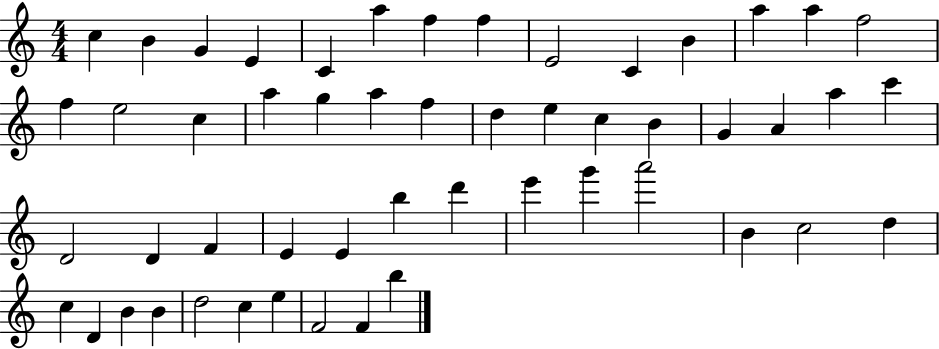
{
  \clef treble
  \numericTimeSignature
  \time 4/4
  \key c \major
  c''4 b'4 g'4 e'4 | c'4 a''4 f''4 f''4 | e'2 c'4 b'4 | a''4 a''4 f''2 | \break f''4 e''2 c''4 | a''4 g''4 a''4 f''4 | d''4 e''4 c''4 b'4 | g'4 a'4 a''4 c'''4 | \break d'2 d'4 f'4 | e'4 e'4 b''4 d'''4 | e'''4 g'''4 a'''2 | b'4 c''2 d''4 | \break c''4 d'4 b'4 b'4 | d''2 c''4 e''4 | f'2 f'4 b''4 | \bar "|."
}